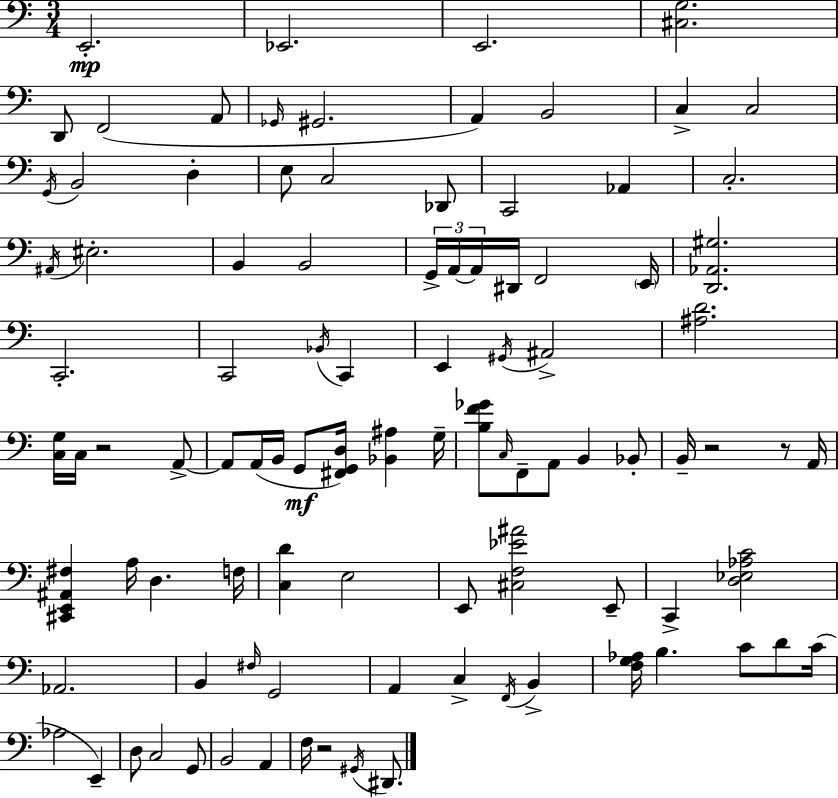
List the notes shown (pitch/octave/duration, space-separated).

E2/h. Eb2/h. E2/h. [C#3,G3]/h. D2/e F2/h A2/e {Gb2/s} G#2/h. A2/q B2/h C3/q C3/h {G2/s} B2/h D3/q E3/e C3/h Db2/e C2/h Ab2/q C3/h. {A#2/s} E#3/h. B2/q B2/h 3(G2/s A2/s A2/s) D#2/s F2/h E2/s [D2,Ab2,G#3]/h. C2/h. C2/h {Bb2/s} C2/q E2/q {G#2/s} A#2/h [A#3,D4]/h. [C3,G3]/s C3/s R/h A2/e A2/e A2/s B2/s G2/e [F#2,G2,D3]/s [Bb2,A#3]/q G3/s [B3,F4,Gb4]/e {C3/s} F2/e A2/e B2/q Bb2/e B2/s R/h R/e A2/s [C#2,E2,A#2,F#3]/q A3/s D3/q. F3/s [C3,D4]/q E3/h E2/e [C#3,F3,Eb4,A#4]/h E2/e C2/q [D3,Eb3,Ab3,C4]/h Ab2/h. B2/q {F#3/s} G2/h A2/q C3/q {F2/s} B2/q [F3,G3,Ab3]/s B3/q. C4/e D4/e C4/s Ab3/h E2/q D3/e C3/h G2/e B2/h A2/q F3/s R/h {G#2/s} D#2/e.